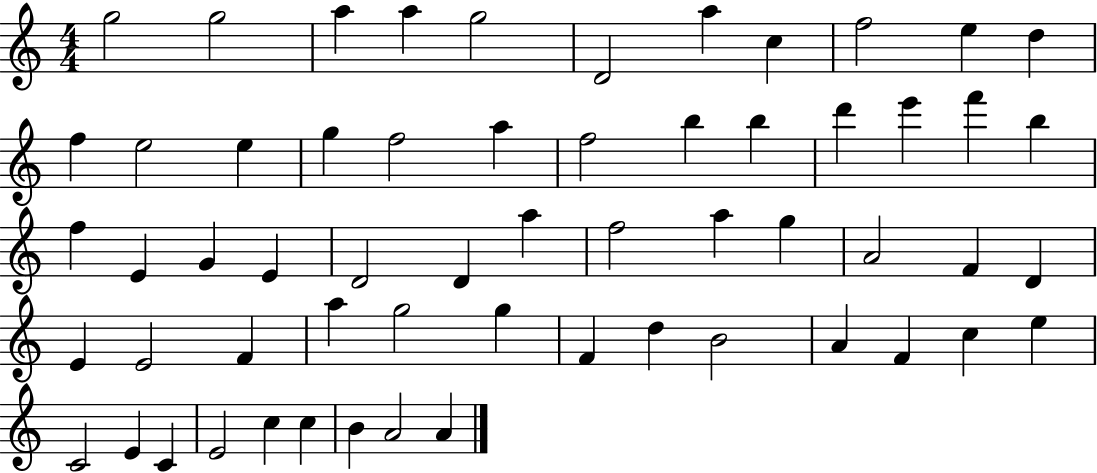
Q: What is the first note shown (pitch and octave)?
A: G5